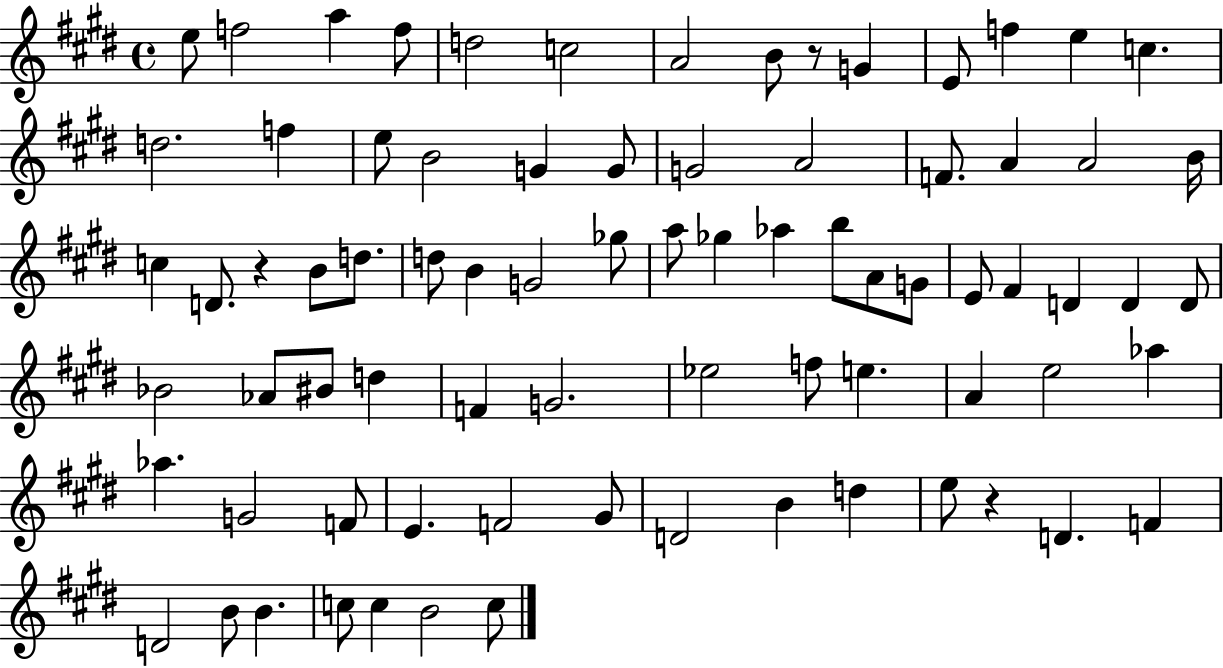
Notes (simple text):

E5/e F5/h A5/q F5/e D5/h C5/h A4/h B4/e R/e G4/q E4/e F5/q E5/q C5/q. D5/h. F5/q E5/e B4/h G4/q G4/e G4/h A4/h F4/e. A4/q A4/h B4/s C5/q D4/e. R/q B4/e D5/e. D5/e B4/q G4/h Gb5/e A5/e Gb5/q Ab5/q B5/e A4/e G4/e E4/e F#4/q D4/q D4/q D4/e Bb4/h Ab4/e B#4/e D5/q F4/q G4/h. Eb5/h F5/e E5/q. A4/q E5/h Ab5/q Ab5/q. G4/h F4/e E4/q. F4/h G#4/e D4/h B4/q D5/q E5/e R/q D4/q. F4/q D4/h B4/e B4/q. C5/e C5/q B4/h C5/e